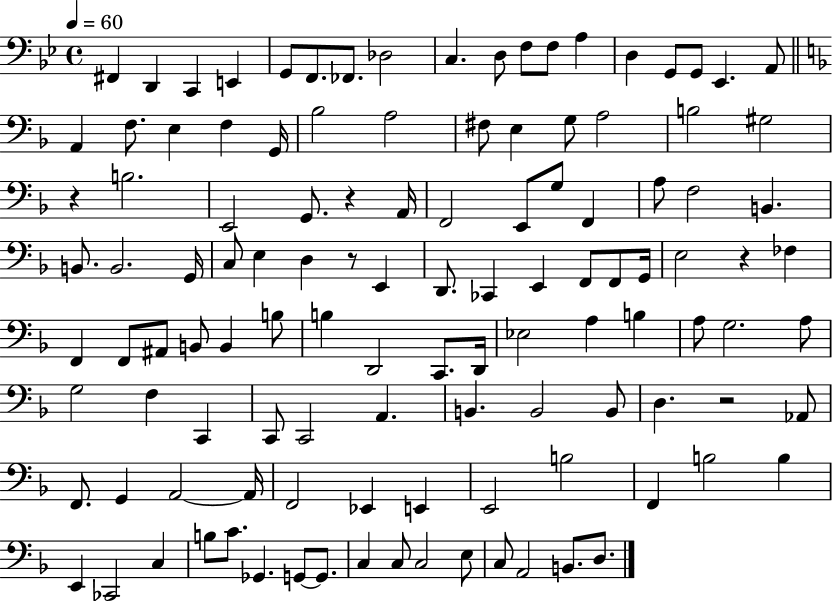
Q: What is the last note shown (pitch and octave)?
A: D3